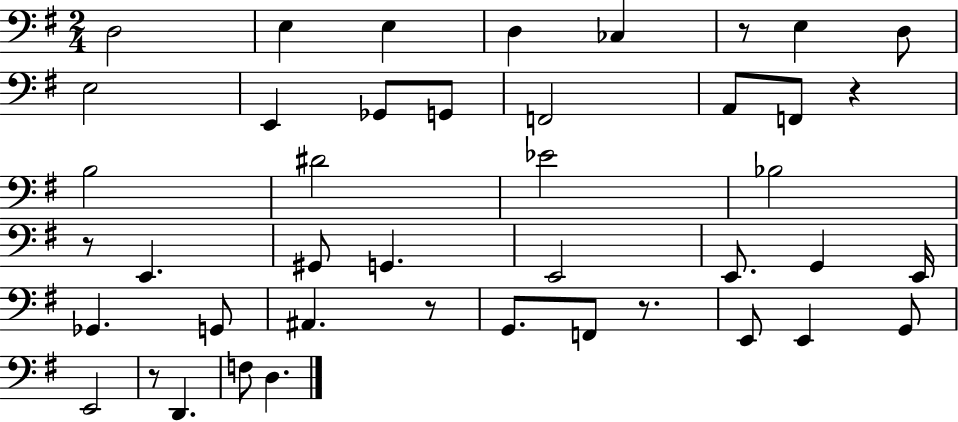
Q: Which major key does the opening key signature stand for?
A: G major